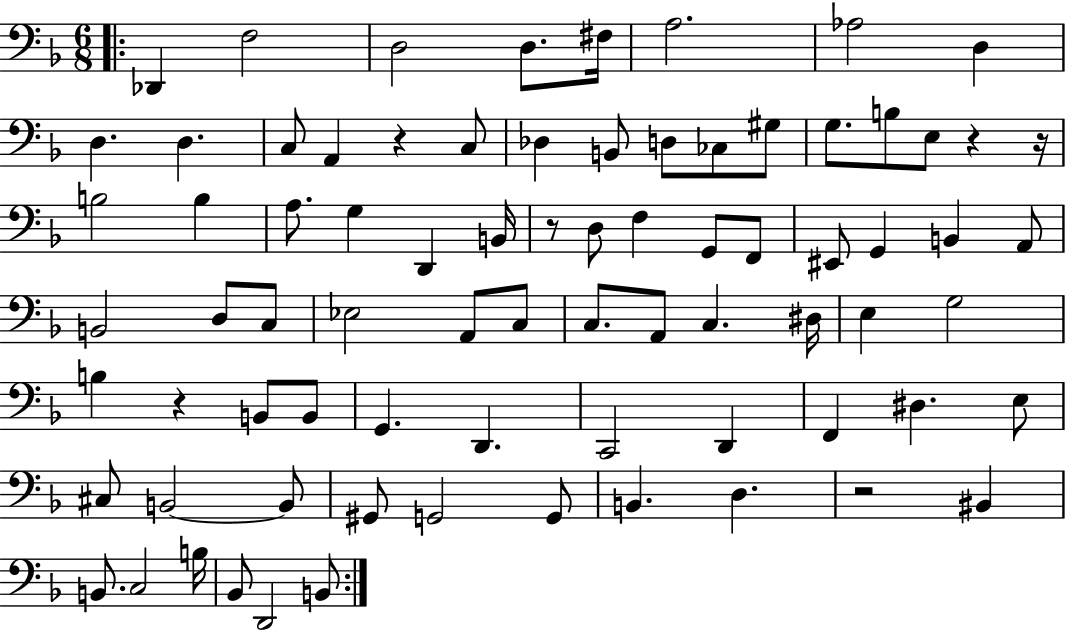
X:1
T:
M:6/8
L:1/8
K:F clef=bass
|: _D,,2 F,4 | D,4 D,3/2 ^F,/2 | A,6 | _A,4 D,2 |
D,3 D,3 | C, A,,2 z2 C, | _D,2 =B,, =D, _C, ^G, | G,3/2 =B, E, z2 z/2 |
=B,4 =B,2 | A,3/2 G,2 D,,2 =B,,/2 | z D, F,2 G,, F,, | ^E,, G,,2 =B,,2 A,, |
=B,,4 D, C, | _E,4 A,, C, | C,3/2 A,, C,3 ^D,/2 | E,2 G,4 |
=B,2 z2 =B,, =B,, | G,,3 D,,3 | C,,4 D,,2 | F,,2 ^D,3 E, |
^C, =B,,4- =B,, | ^G,, =G,,4 =G,, | =B,,3 D,3 | z4 ^B,,2 |
=B,,3/2 C,4 =B,/2 | B,, D,,4 =B,, :|